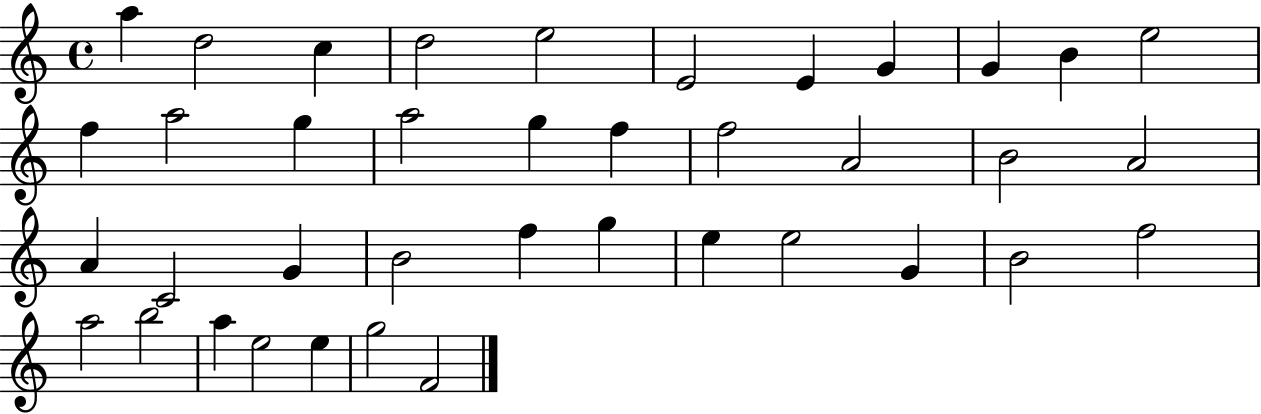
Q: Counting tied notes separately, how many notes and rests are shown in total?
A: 39